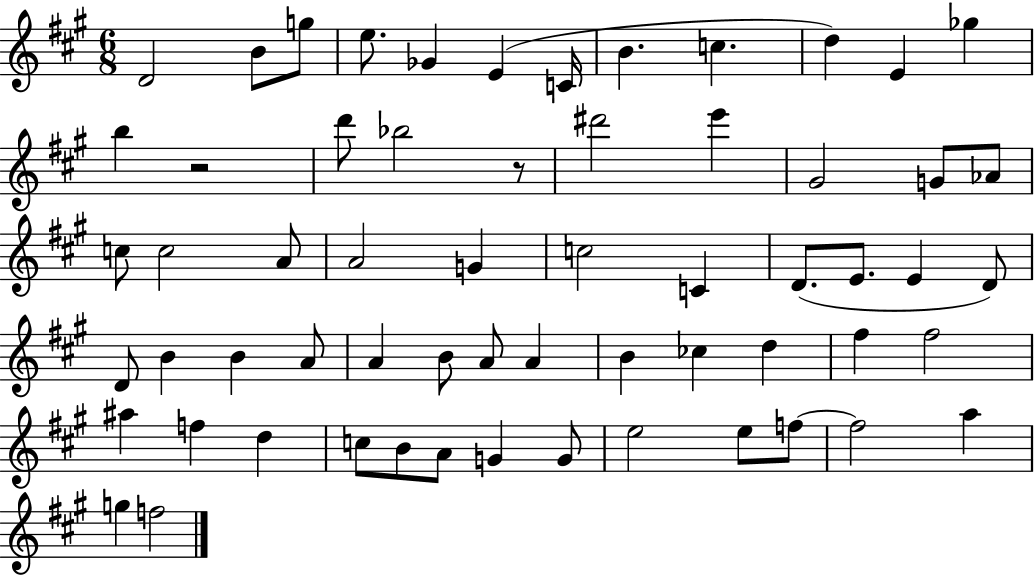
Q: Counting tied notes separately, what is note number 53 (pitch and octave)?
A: E5